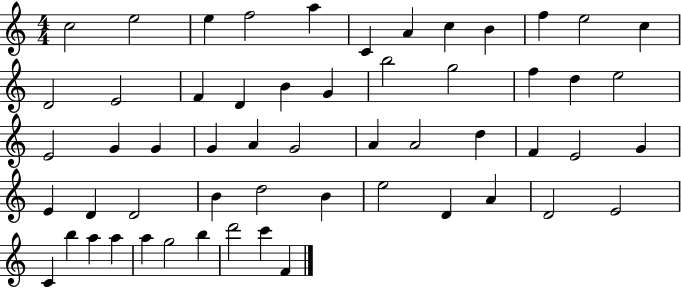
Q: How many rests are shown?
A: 0